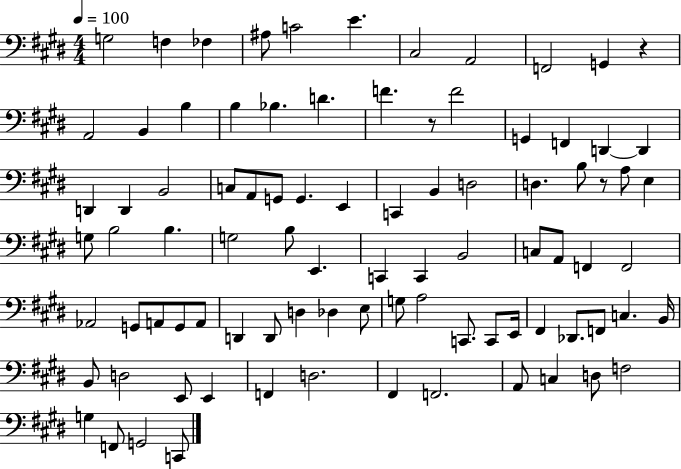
{
  \clef bass
  \numericTimeSignature
  \time 4/4
  \key e \major
  \tempo 4 = 100
  g2 f4 fes4 | ais8 c'2 e'4. | cis2 a,2 | f,2 g,4 r4 | \break a,2 b,4 b4 | b4 bes4. d'4. | f'4. r8 f'2 | g,4 f,4 d,4~ d,4 | \break d,4 d,4 b,2 | c8 a,8 g,8 g,4. e,4 | c,4 b,4 d2 | d4. b8 r8 a8 e4 | \break g8 b2 b4. | g2 b8 e,4. | c,4 c,4 b,2 | c8 a,8 f,4 f,2 | \break aes,2 g,8 a,8 g,8 a,8 | d,4 d,8 d4 des4 e8 | g8 a2 c,8. c,8 e,16 | fis,4 des,8. f,8 c4. b,16 | \break b,8 d2 e,8 e,4 | f,4 d2. | fis,4 f,2. | a,8 c4 d8 f2 | \break g4 f,8 g,2 c,8 | \bar "|."
}